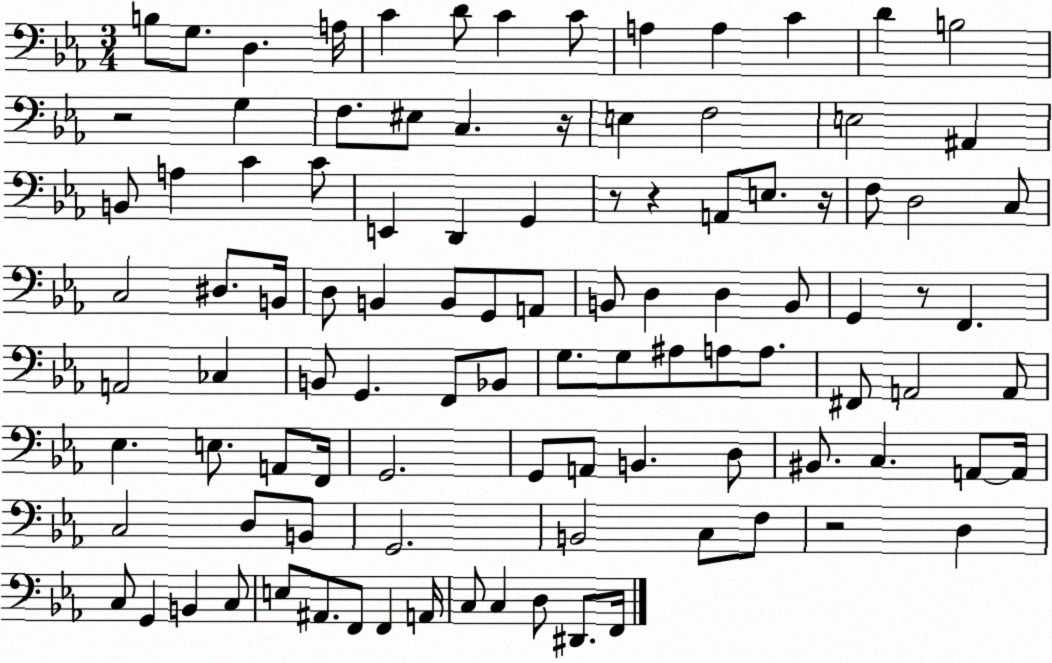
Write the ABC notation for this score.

X:1
T:
M:3/4
L:1/8
K:Eb clef=bass
=B, G,3/2 D,3 =A,/2 | C2 D C2 C | =A,2 =A,2 C2 | D2 =B,4 |
z4 G,2 | F,3/2 ^E, C,3 z/2 | =E,2 F,4 | =E,4 ^A,,2 |
=B,, =A,2 C2 C | =E,,2 D,,2 G,,2 | z z2 =A,, =E,3/2 z/2 | F, D,4 C, |
C,4 ^D,3/2 =B,,/2 | D, =B,,2 =B,, G,, =A,, | =B,, D,2 D,2 =B,, | G,,2 z F,,3 |
=A,,4 _C,2 | =B,, G,,3 F,, _B,, | G,3/2 G, ^A, =A, =A,3/2 | ^F,, =A,,4 =A,, |
E,3 =E,3/2 =A,, F,,/2 | G,,6 | G,, =A,, =B,,3 D, | ^B,,3/2 C,3 =A,,- =A,,/2 |
C,4 D, =B,, | G,,6 | =B,,4 C, F, | z4 D,2 |
C, G,,2 =B,,2 C, | =E, ^A,,3/2 F,, F,,2 =A,,/2 | C, C,2 D, ^D,,3/2 F,,/2 |]